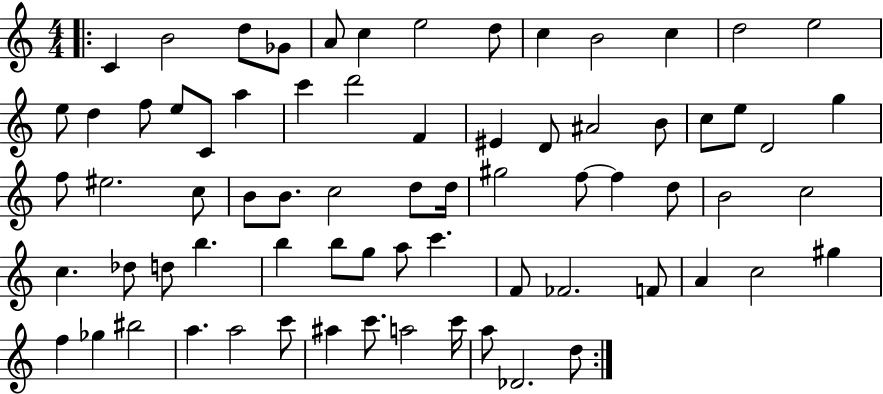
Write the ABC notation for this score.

X:1
T:
M:4/4
L:1/8
K:C
|: C2 B4 d _G | A c2 e4 d | c2 B4 c2 | d4 e4 |
e d2 f e C a2 | c'2 d'4 F2 | ^E2 D ^A4 B | c e D4 g2 |
f ^e6 c | B B3/2 c4 d d/2 | ^g4 f- f2 d | B4 c4 |
c3 _d =d b3 | b2 b g a c'3 | F _F6 =F | A2 c4 ^g2 |
f2 _g2 ^b4 | a3 a4 c' | ^a2 c'3/2 =a4 c'/2 | a _D6 =d :|